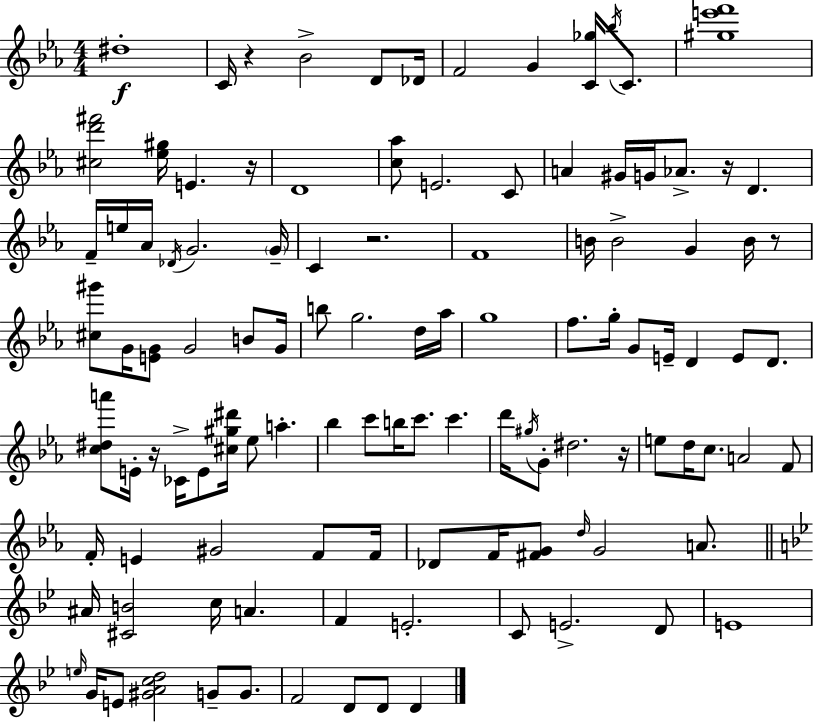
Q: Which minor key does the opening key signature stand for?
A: C minor